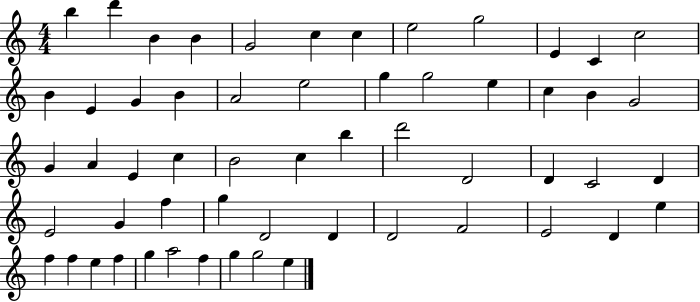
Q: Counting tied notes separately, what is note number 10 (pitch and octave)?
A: E4